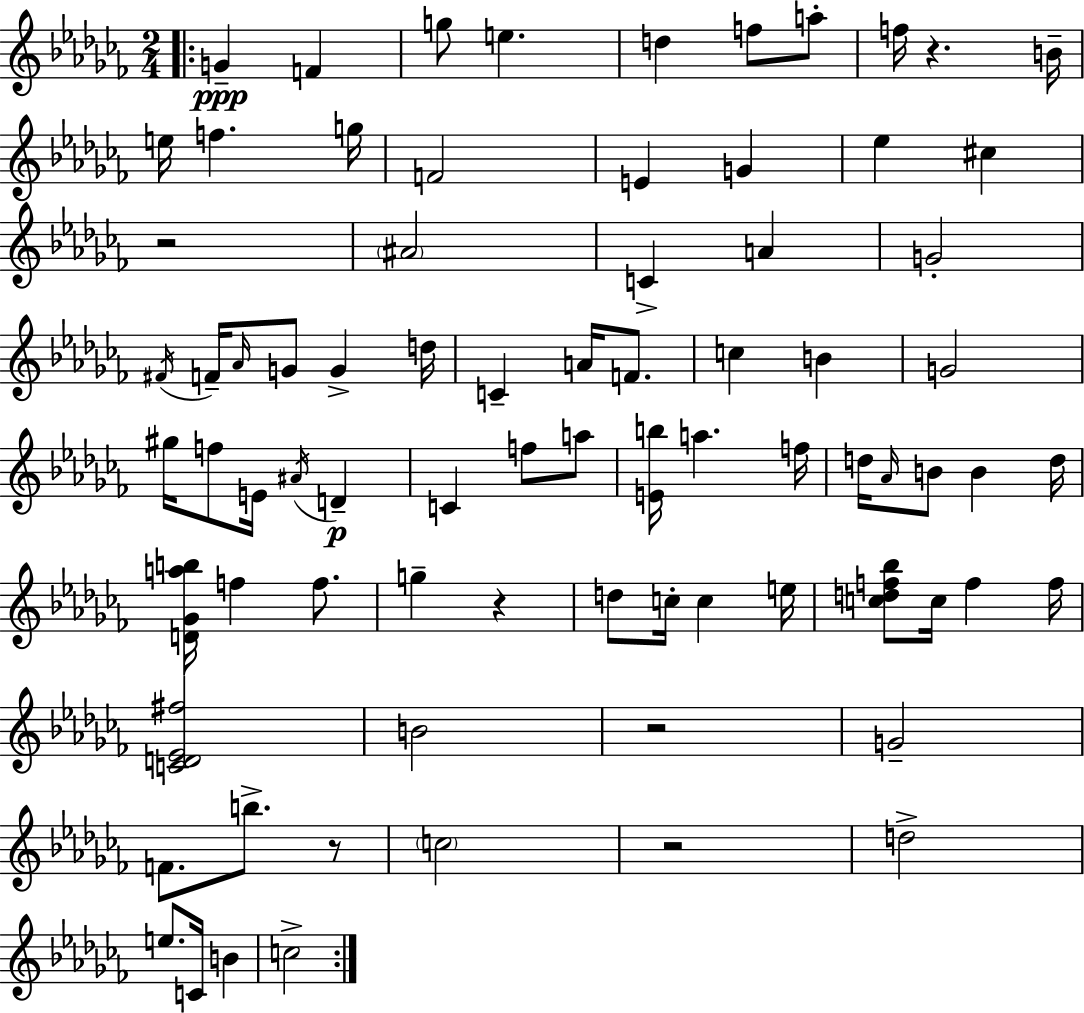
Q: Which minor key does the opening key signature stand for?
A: Ab minor